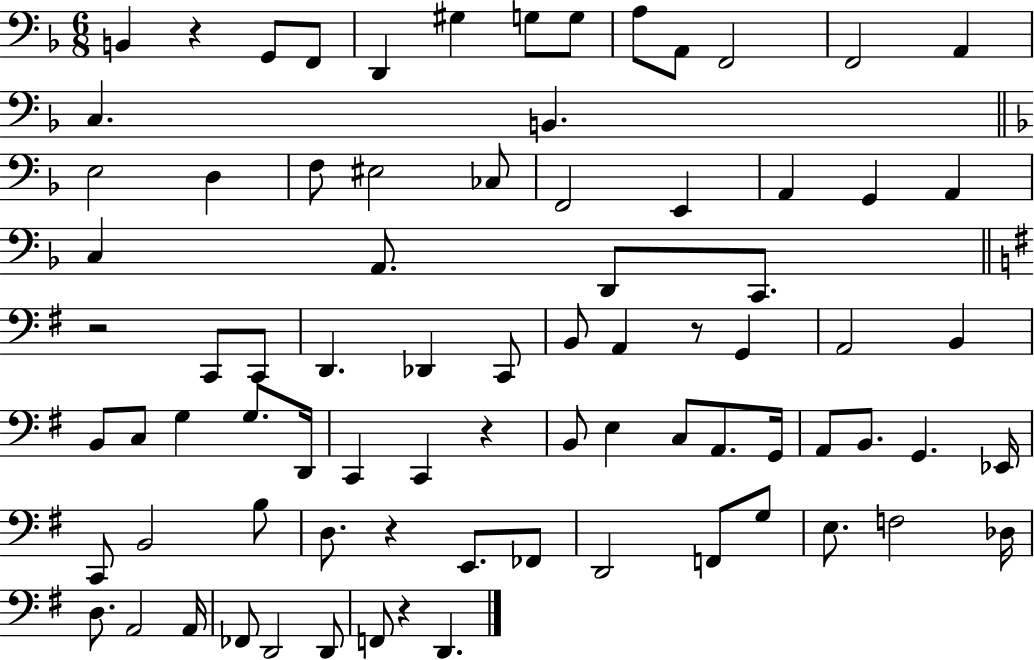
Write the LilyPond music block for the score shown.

{
  \clef bass
  \numericTimeSignature
  \time 6/8
  \key f \major
  b,4 r4 g,8 f,8 | d,4 gis4 g8 g8 | a8 a,8 f,2 | f,2 a,4 | \break c4. b,4. | \bar "||" \break \key d \minor e2 d4 | f8 eis2 ces8 | f,2 e,4 | a,4 g,4 a,4 | \break c4 a,8. d,8 c,8. | \bar "||" \break \key g \major r2 c,8 c,8 | d,4. des,4 c,8 | b,8 a,4 r8 g,4 | a,2 b,4 | \break b,8 c8 g4 g8. d,16 | c,4 c,4 r4 | b,8 e4 c8 a,8. g,16 | a,8 b,8. g,4. ees,16 | \break c,8 b,2 b8 | d8. r4 e,8. fes,8 | d,2 f,8 g8 | e8. f2 des16 | \break d8. a,2 a,16 | fes,8 d,2 d,8 | f,8 r4 d,4. | \bar "|."
}